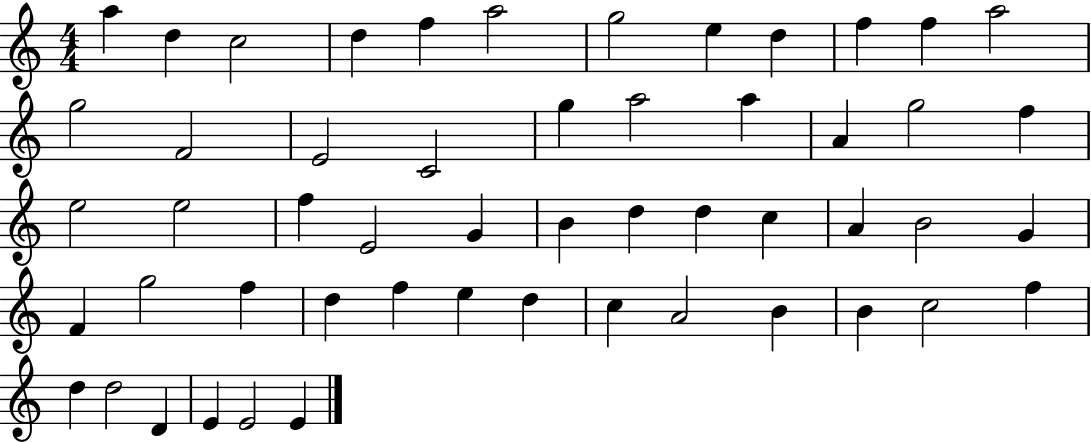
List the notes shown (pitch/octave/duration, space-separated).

A5/q D5/q C5/h D5/q F5/q A5/h G5/h E5/q D5/q F5/q F5/q A5/h G5/h F4/h E4/h C4/h G5/q A5/h A5/q A4/q G5/h F5/q E5/h E5/h F5/q E4/h G4/q B4/q D5/q D5/q C5/q A4/q B4/h G4/q F4/q G5/h F5/q D5/q F5/q E5/q D5/q C5/q A4/h B4/q B4/q C5/h F5/q D5/q D5/h D4/q E4/q E4/h E4/q